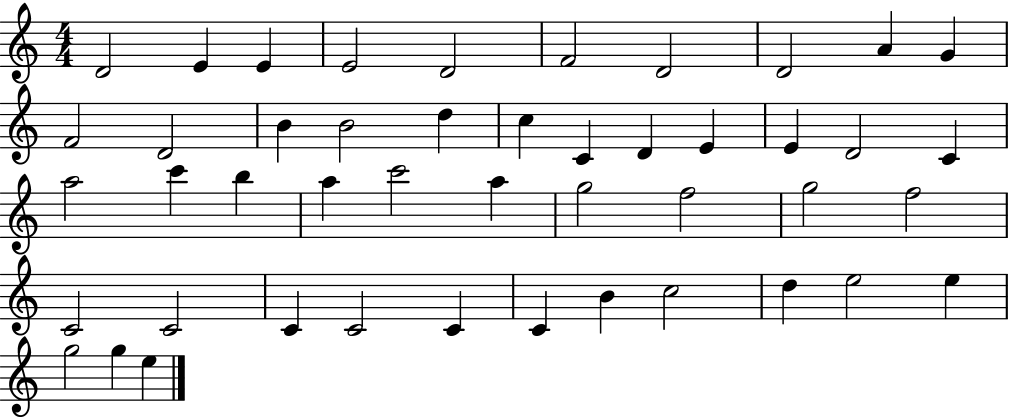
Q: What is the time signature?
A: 4/4